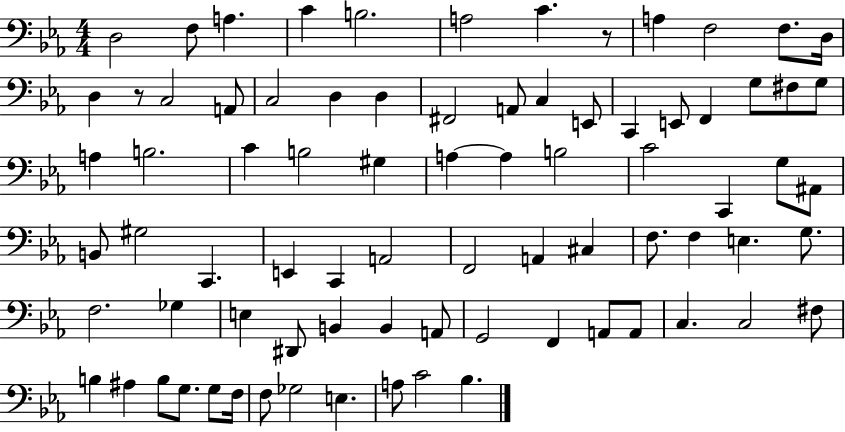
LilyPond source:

{
  \clef bass
  \numericTimeSignature
  \time 4/4
  \key ees \major
  d2 f8 a4. | c'4 b2. | a2 c'4. r8 | a4 f2 f8. d16 | \break d4 r8 c2 a,8 | c2 d4 d4 | fis,2 a,8 c4 e,8 | c,4 e,8 f,4 g8 fis8 g8 | \break a4 b2. | c'4 b2 gis4 | a4~ a4 b2 | c'2 c,4 g8 ais,8 | \break b,8 gis2 c,4. | e,4 c,4 a,2 | f,2 a,4 cis4 | f8. f4 e4. g8. | \break f2. ges4 | e4 dis,8 b,4 b,4 a,8 | g,2 f,4 a,8 a,8 | c4. c2 fis8 | \break b4 ais4 b8 g8. g8 f16 | f8 ges2 e4. | a8 c'2 bes4. | \bar "|."
}